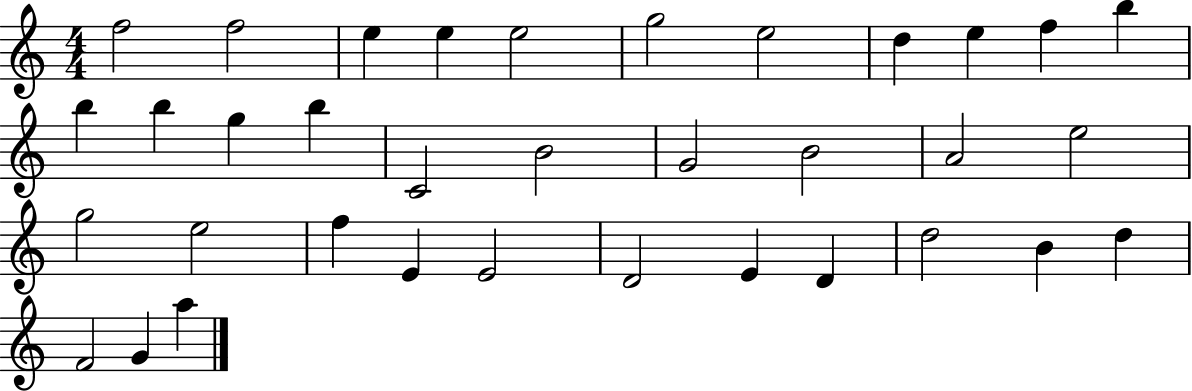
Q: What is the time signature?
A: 4/4